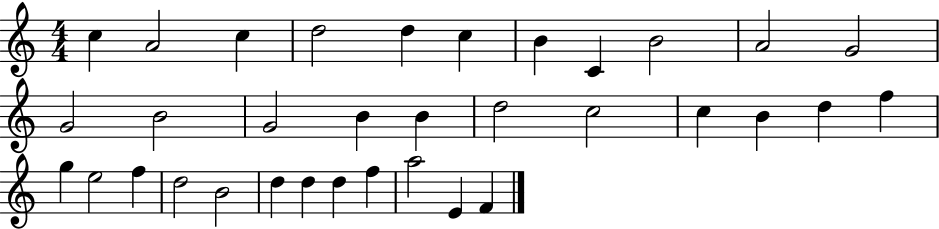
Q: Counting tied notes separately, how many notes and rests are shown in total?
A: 34